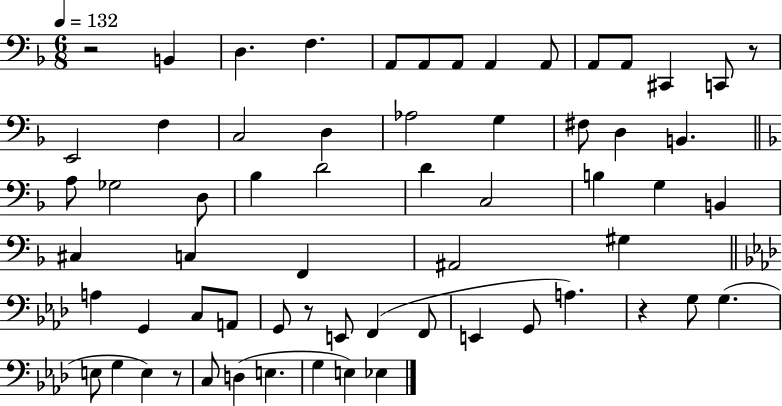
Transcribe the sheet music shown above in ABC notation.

X:1
T:
M:6/8
L:1/8
Q:1/4=132
K:F clef=bass
z4 =B,,2 | D,3 F,3 | A,, A,, A,, A,,2 A,, | A,, A,, ^C,,2 =C,, z |
E,,4 F,2 | C,4 D,2 | _A,4 G,2 | ^F, D,2 =B,,3 ||
K:F clef=bass
A, _G,4 D, | B,2 D4 | D2 C,4 | =B,2 G,2 =B,,2 |
^C,2 =C,2 F,,2 | ^A,,4 ^G,2 ||
K:Ab clef=bass
=A,2 G,,2 C, =A,, | G,, z =E,, (F,,2 F,, | =E,,2 G,, =A,3) | z2 G, (G,3 |
=E, G,2 =E,2) z | C, (=D,2 =E,3 | G,2 =E,2) _E,2 |]